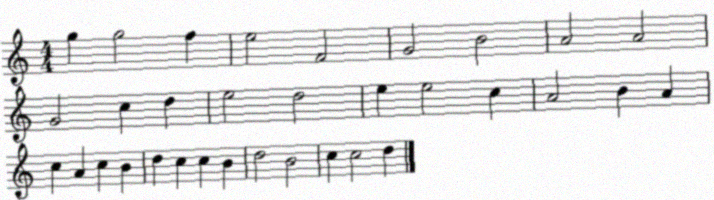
X:1
T:
M:4/4
L:1/8
K:C
g2 g4 f2 | e4 F4 | G4 B4 | A4 A4 |
G4 c2 d2 | e4 d4 | e2 e4 c2 | A4 B2 A2 |
c2 A2 c2 B2 | d2 c2 c2 B2 | d4 B4 | c2 c4 d2 |]